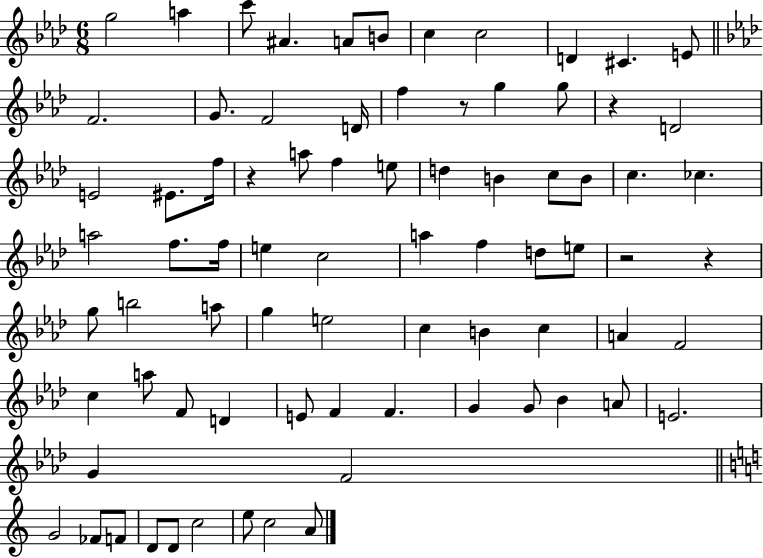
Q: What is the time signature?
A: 6/8